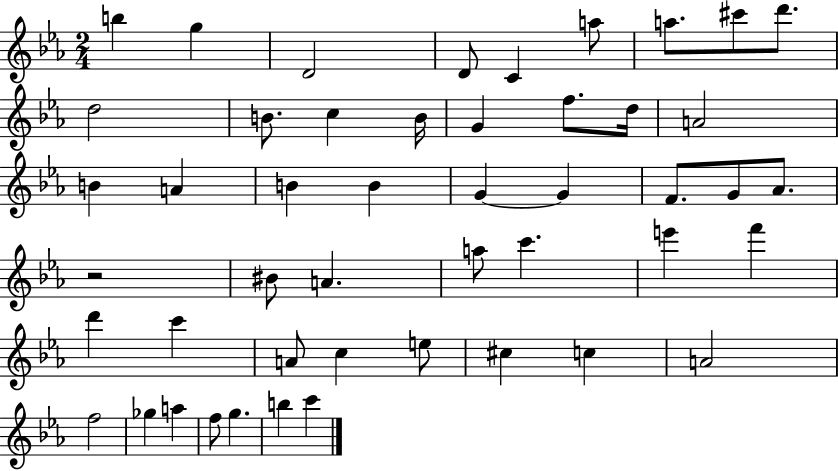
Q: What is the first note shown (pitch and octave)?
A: B5